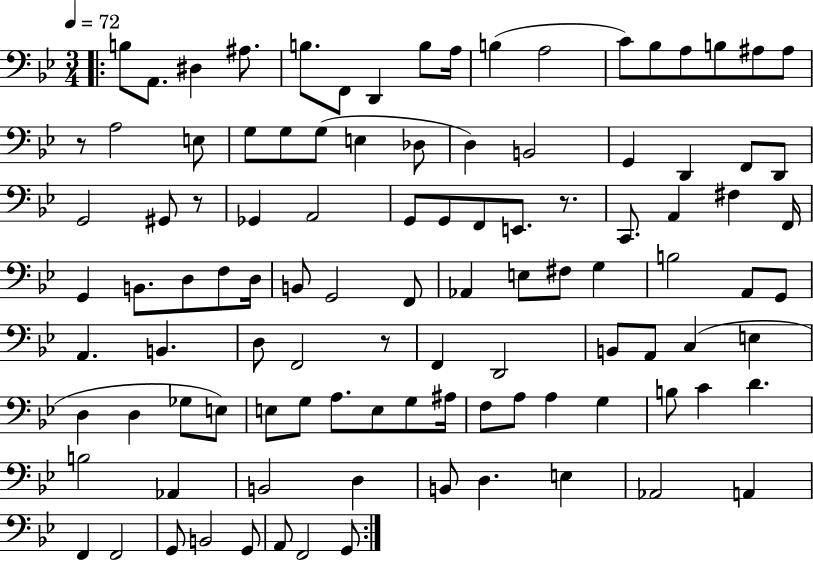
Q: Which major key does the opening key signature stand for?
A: Bb major